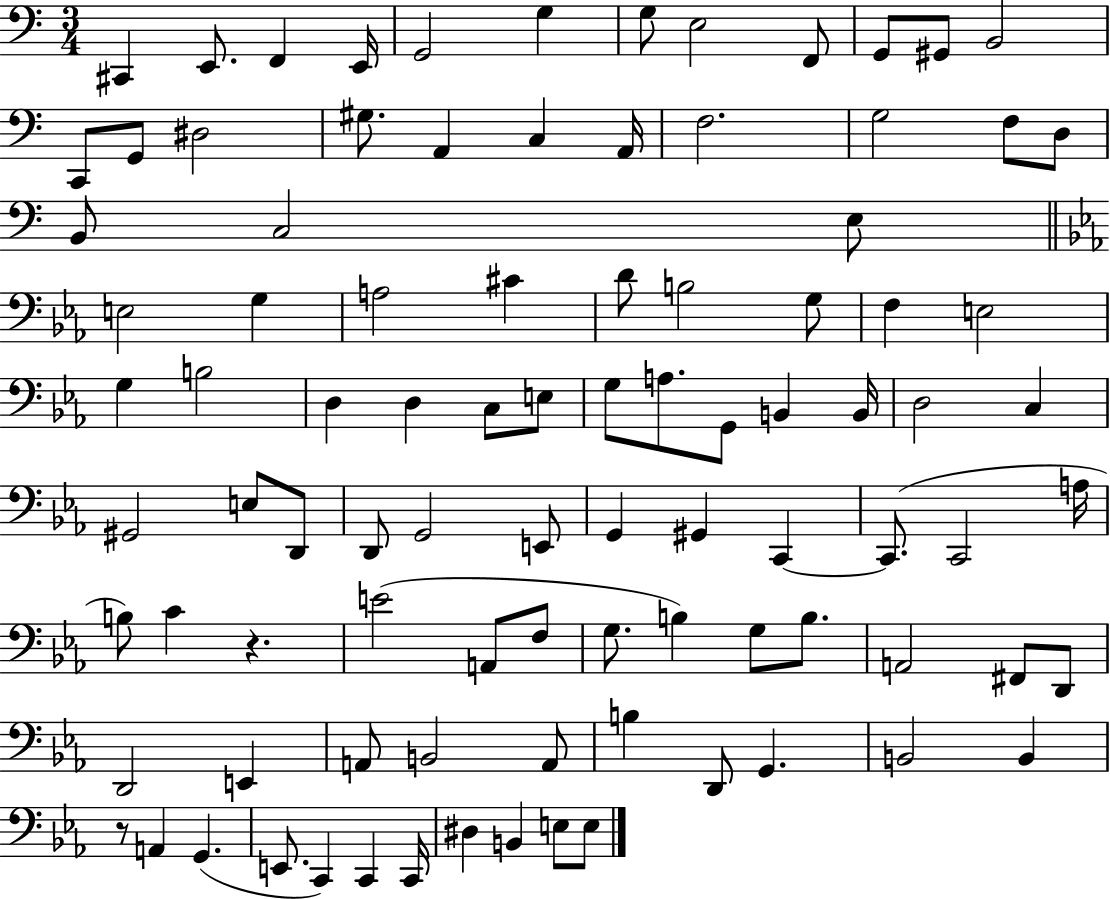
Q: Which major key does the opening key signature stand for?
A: C major